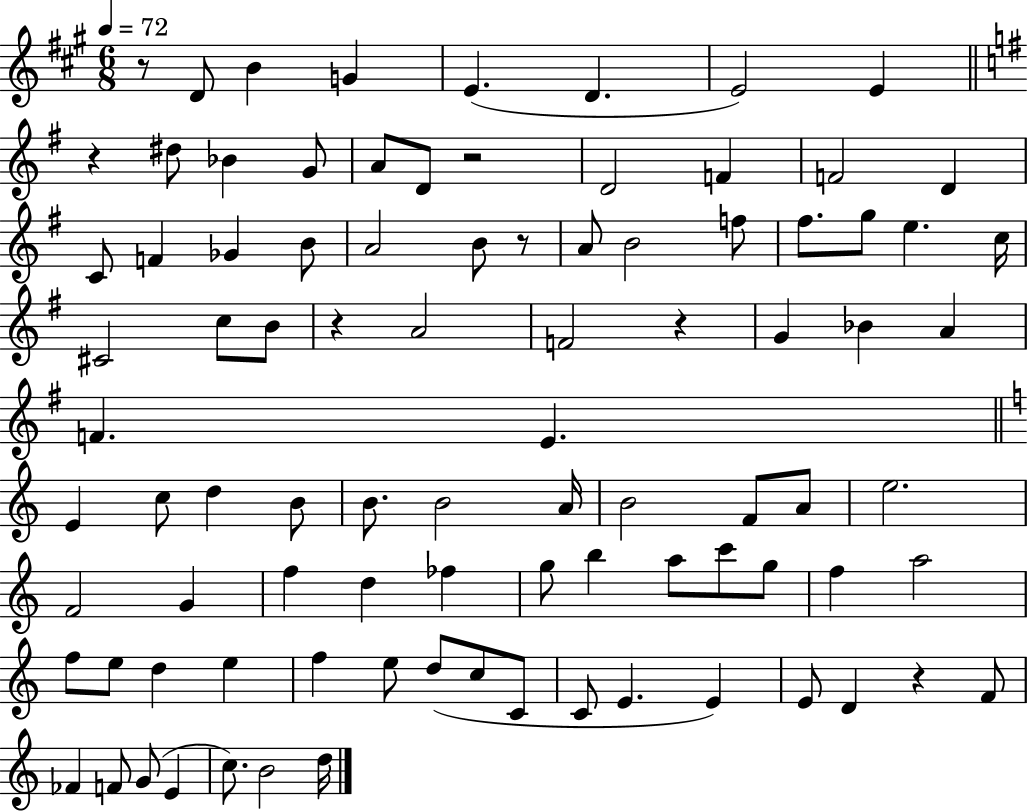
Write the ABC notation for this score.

X:1
T:
M:6/8
L:1/8
Q:1/4=72
K:A
z D B2 =G2 | (E3 D3 | E4) E2 ||
K:G
z2 ^d _B2 G | A D z4 | D4 =F2 | =F4 D2 |
C =F2 _G2 B | A4 B z | A B4 =f | f3/2 g e3 c/2 |
^C4 =c B | z2 A4 | =F4 z2 | G2 _B2 A2 |
=F3 E3 ||
K:C
E2 c d2 B | B3/2 B4 A/2 | B4 F A | e6 |
F4 G2 | f2 d2 _f2 | g b2 a c' g | f2 a4 |
f e d2 e2 | f2 e (d c C | C E3 E2) | E D2 z2 F |
_F2 =F (G E2 | c3/2) B4 d/2 |]